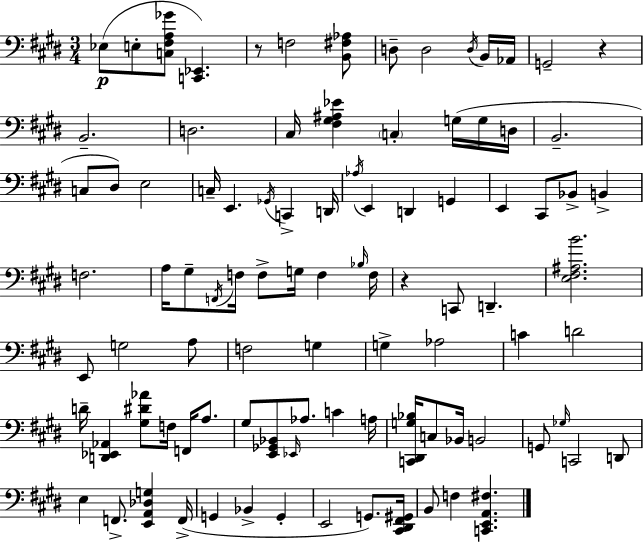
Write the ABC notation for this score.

X:1
T:
M:3/4
L:1/8
K:E clef=bass
(!p!_E, .=E, [=C,F,A,_G] [=C,,_E,,]3) | z =F,4 [B,,^F,_A,] | !tenuto!=D, =D,4 {/=D,/2} B,,/2 _A,,/2 | !tenuto!=G,,4 z2 |
!tenuto!B,,6 | =D,6 | C,/2 [F,G,^A,_E]2 .=C,2 (=G,/2 =G,/2 =D,/2 | !tenuto!B,,6 |
=C, D,) E,4 | !tenuto!=C,/2 E,,3 {/_G,,/2} !accent!=C,,2 =D,,/2 | {/_A,/2} E,,2 =D,,2 =G,,2 | E,,2 C,, !accent!_B,, !accent!=B,,2 |
=F,6 | A,/2 !tenuto!G, {/=F,,/2} =F,/2 !accent!=F, =G,/2 =F,2 {_B,/2} =F,/2 | z2 =C,, !tenuto!=D,,3 | [E,F,^A,B]6 |
E,, =G,4 A, | =F,4 =G,2 | !accent!=G,2 _A,4 | =C2 =D4 |
!tenuto!=D/2 [=D,,_E,,_A,,]2 [G,^D_A] =F,/2 =F,,/2 =A,3/2 | G, [E,,_G,,_B,,] {_E,,/2} _A,3/2 =C2 =A,/2 | [=C,,D,,=G,_B,]/2 =C, _B,,/2 =B,,4 | =G,, {_G,/2} =C,,4 =D,, |
E,2 !accent!=F,,3/2 [E,,A,,_D,=G,]2 (!accent!=F,,/2 | =G,,2 !accent!_B,,2 .=G,,2 | E,,4 =G,,3/2) [C,,D,,F,,^G,,]/2 | B,, =F,2 [=C,,E,,A,,^F,]3 |]